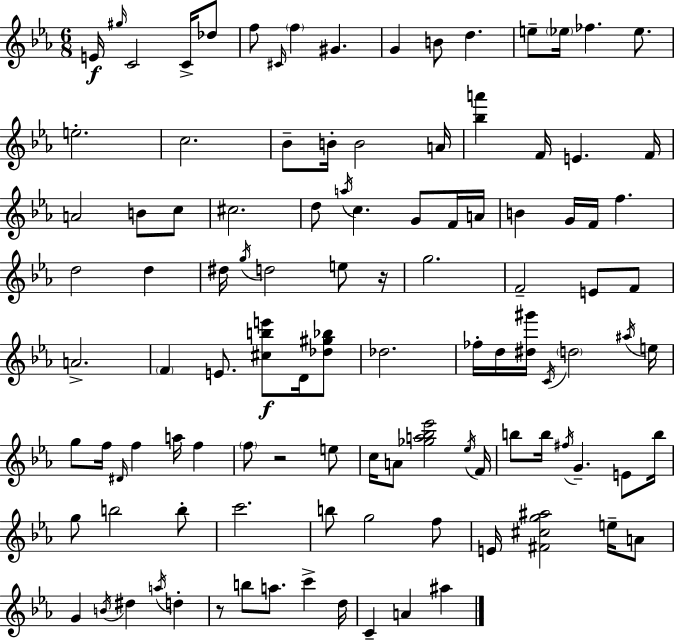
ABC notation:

X:1
T:
M:6/8
L:1/8
K:Eb
!f!=E/2 {^g/2} C4 !accent!C/2 _d | f {^C/2} f2 ^G3 | G2 =B d3 | !tenuto!=e _e/2 _f3 _e3/2 |
.=e6 | c6 | !tenuto!B .=B/2 =B4 =A/2 | [b=a']2 F/2 =E3 F/2 |
=A4 =B c | ^c6 | d {/=a/2} c3 G F/2 =A/2 | =B2 G/2 F/2 f3 |
d4 d2 | ^d/2 {/g/2} =d4 =e z/2 | g6 | !tenuto!F4 =E F |
!accent!=A6 | F2 =E3/2 !f![^c=b=e'] D/2 [_d^g_b] | _d6 | ._f/2 d/2 [^d^g']/2 {/C/2} =d4 {/^a/2} =e/2 |
g f/2 {^D/2} f2 =a/2 f2 | f z4 =e | c/2 =A [_g=abe']4 {/e/2} F/2 | =b =b/2 {/^f/2} !tenuto!G3 =E =b/2 |
g =b4 .=b | c'6 | =b g4 f | =E/2 [^F^cg^a]4 !tenuto!=e/2 =A |
G2 {/=B/2} ^d2 {/=a/2} .=d2 | z =b =a3/2 !accent!c'2 d/2 | !tenuto!C2 =A2 ^a2 |]